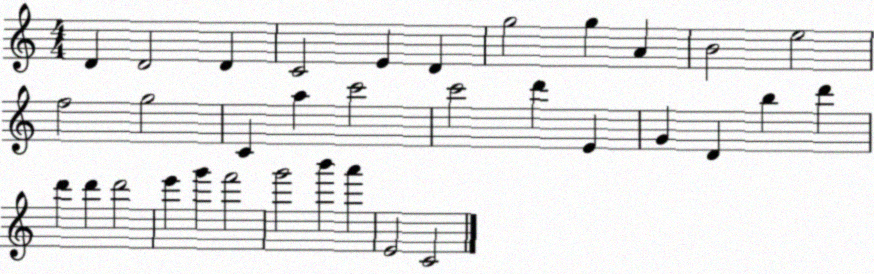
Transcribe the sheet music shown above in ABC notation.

X:1
T:
M:4/4
L:1/8
K:C
D2 D4 D2 | C4 E2 D2 | g4 g2 A2 | B4 e4 |
f4 g4 | C2 a2 c'4 | c'4 d'2 E2 | G2 D2 b2 d'2 |
d'2 d'2 d'4 | e'2 g'2 f'4 | g'4 b'2 a'2 | E4 C4 |]